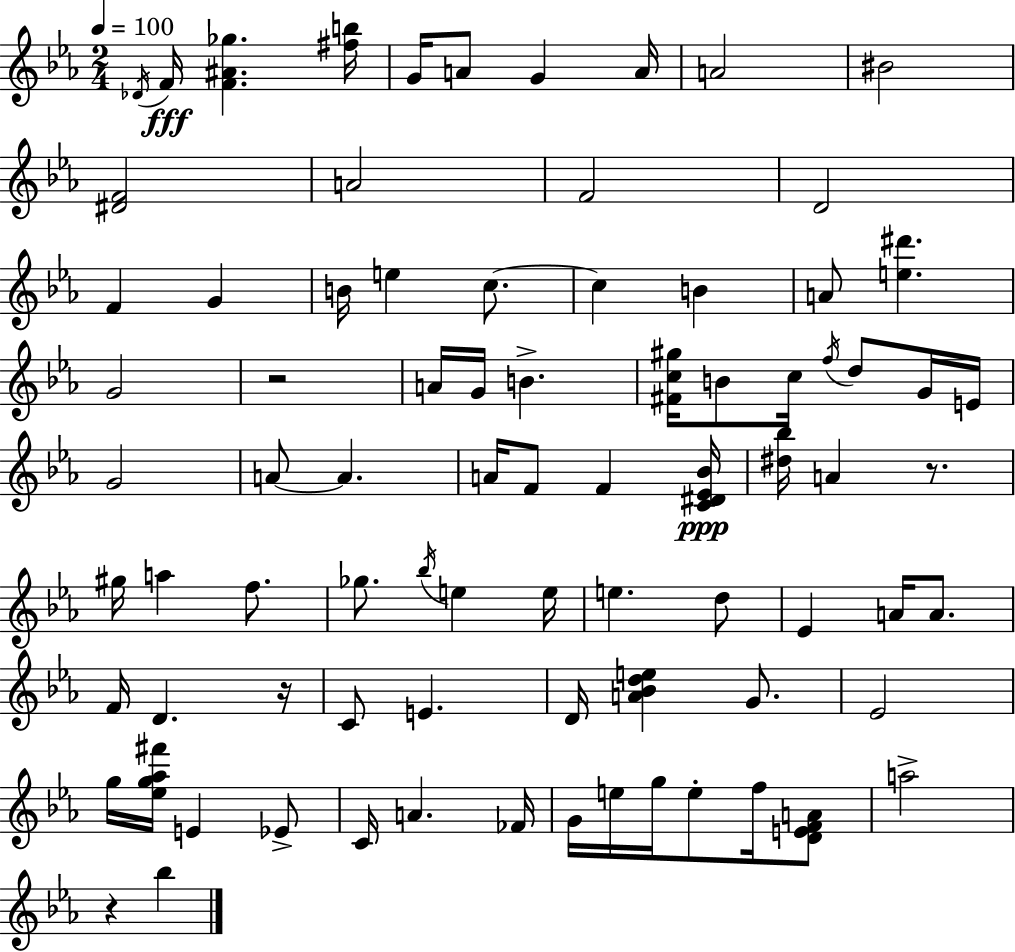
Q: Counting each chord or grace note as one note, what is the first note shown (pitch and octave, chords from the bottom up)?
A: Db4